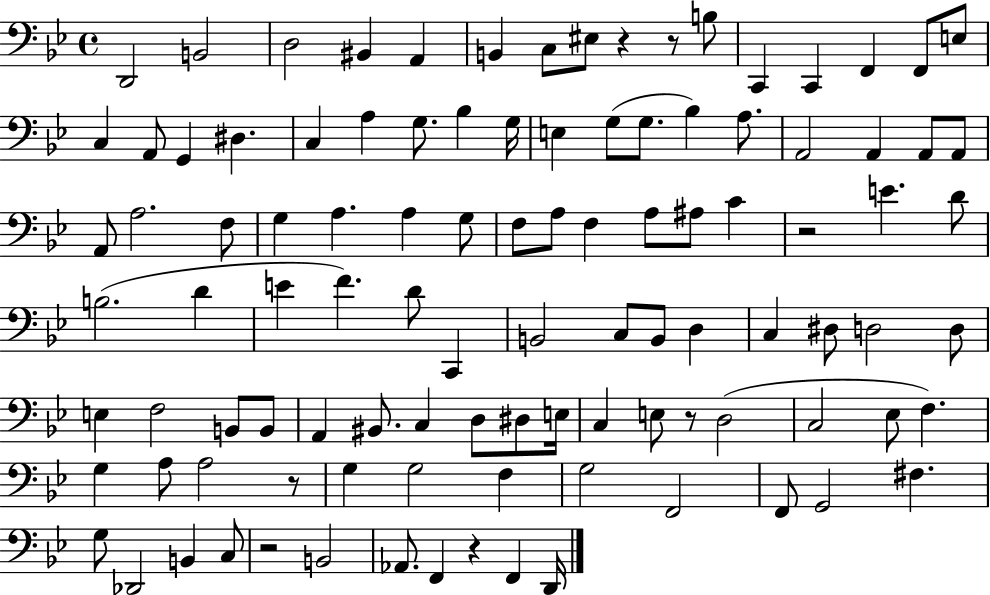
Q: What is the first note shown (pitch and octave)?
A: D2